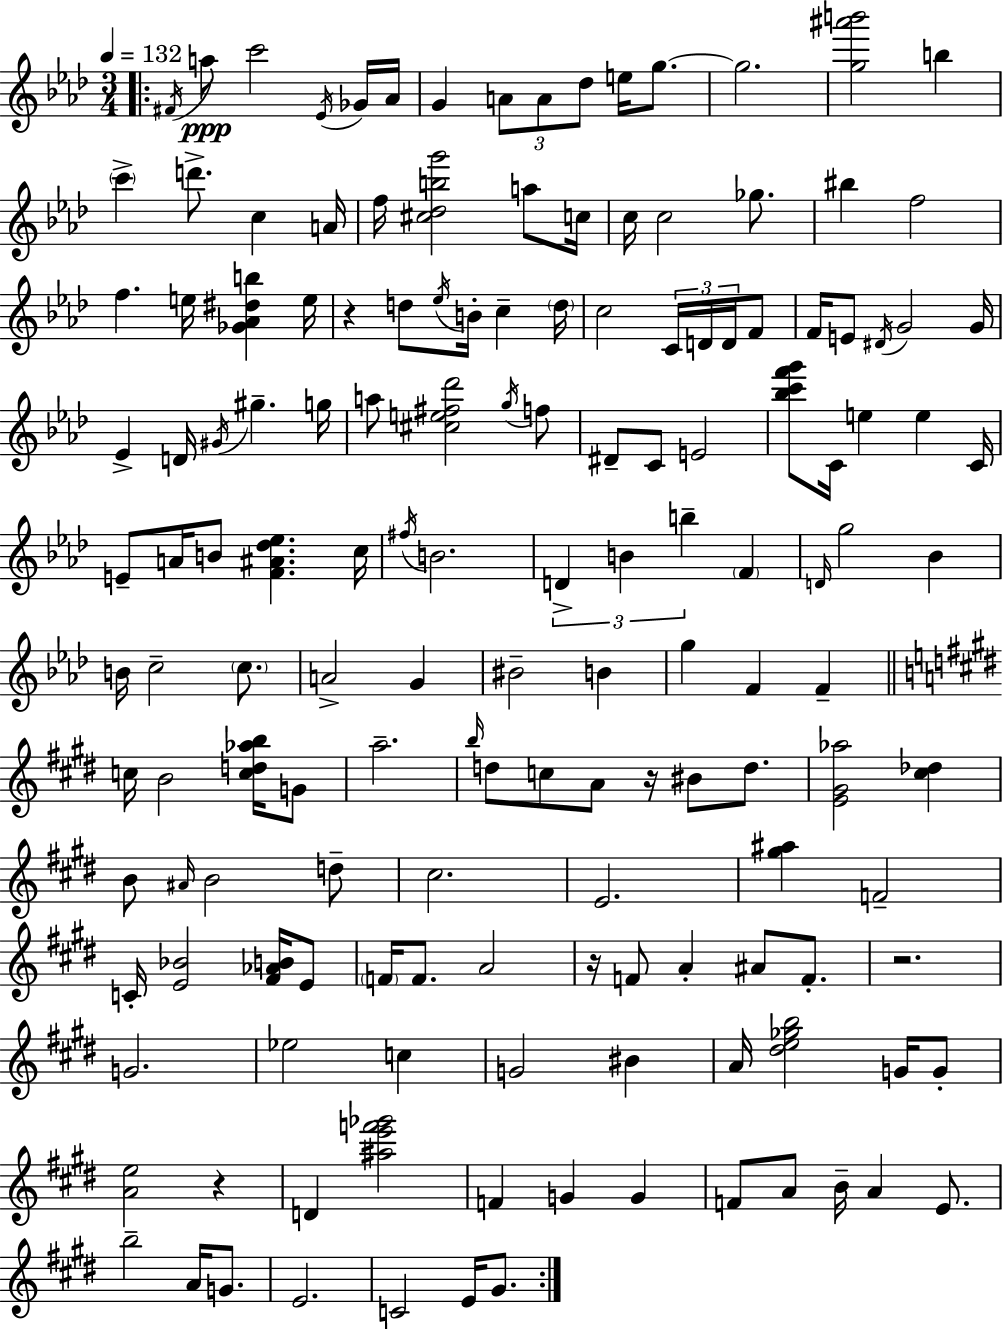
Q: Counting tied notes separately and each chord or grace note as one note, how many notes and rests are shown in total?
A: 152